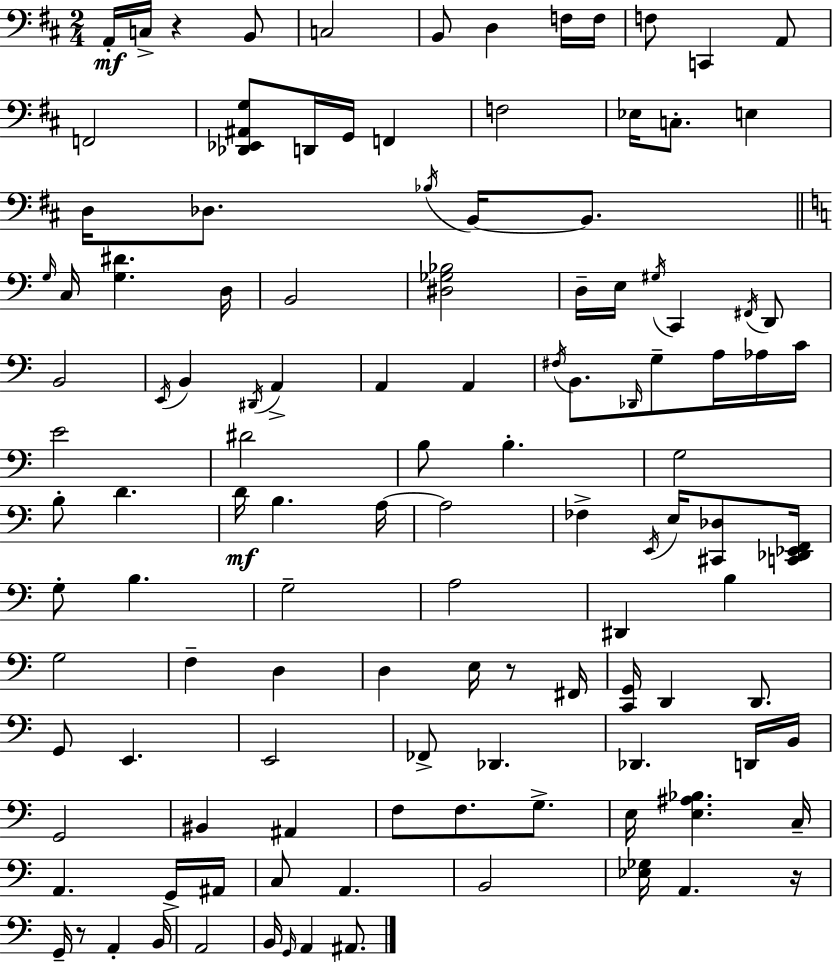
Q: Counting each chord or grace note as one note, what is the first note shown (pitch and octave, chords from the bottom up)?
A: A2